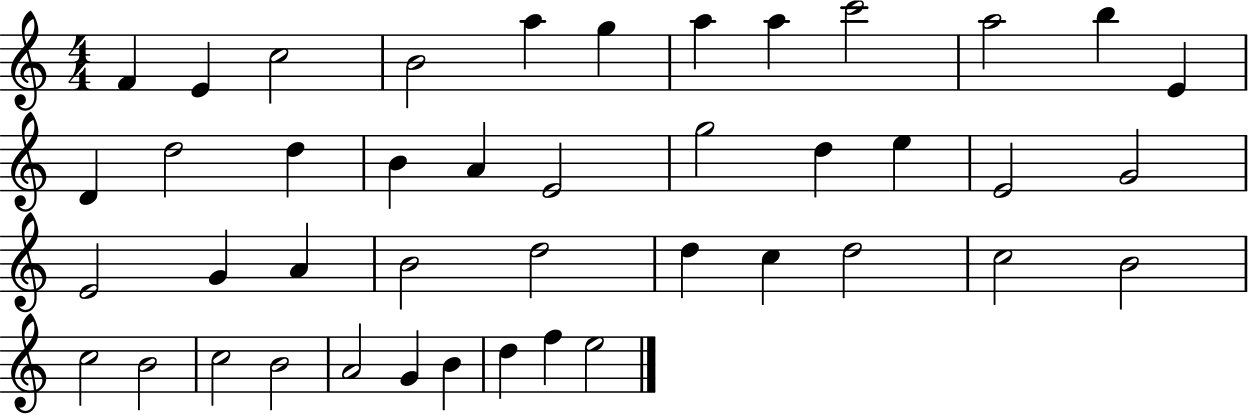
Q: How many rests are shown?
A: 0